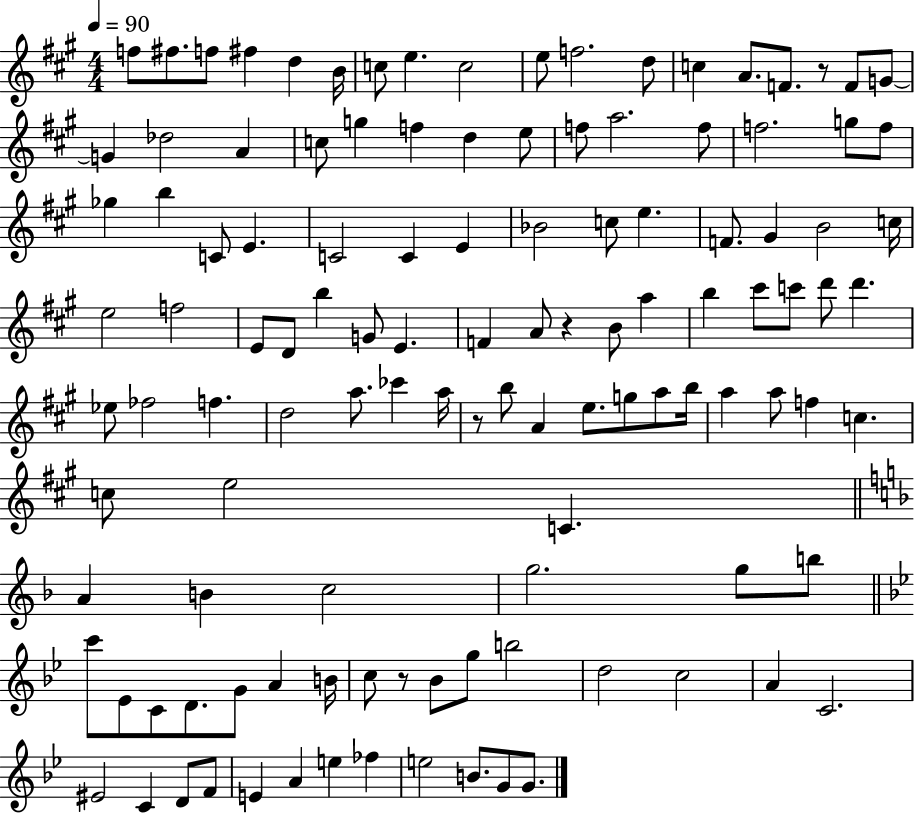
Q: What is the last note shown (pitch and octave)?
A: G4